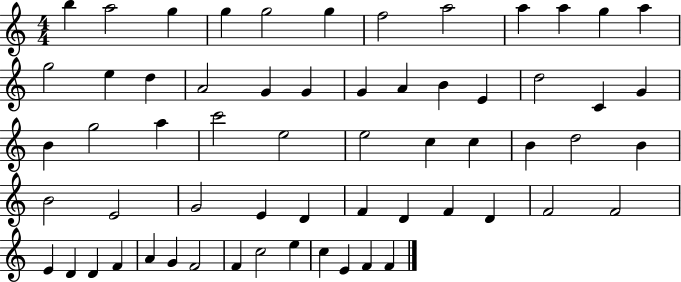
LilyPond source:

{
  \clef treble
  \numericTimeSignature
  \time 4/4
  \key c \major
  b''4 a''2 g''4 | g''4 g''2 g''4 | f''2 a''2 | a''4 a''4 g''4 a''4 | \break g''2 e''4 d''4 | a'2 g'4 g'4 | g'4 a'4 b'4 e'4 | d''2 c'4 g'4 | \break b'4 g''2 a''4 | c'''2 e''2 | e''2 c''4 c''4 | b'4 d''2 b'4 | \break b'2 e'2 | g'2 e'4 d'4 | f'4 d'4 f'4 d'4 | f'2 f'2 | \break e'4 d'4 d'4 f'4 | a'4 g'4 f'2 | f'4 c''2 e''4 | c''4 e'4 f'4 f'4 | \break \bar "|."
}